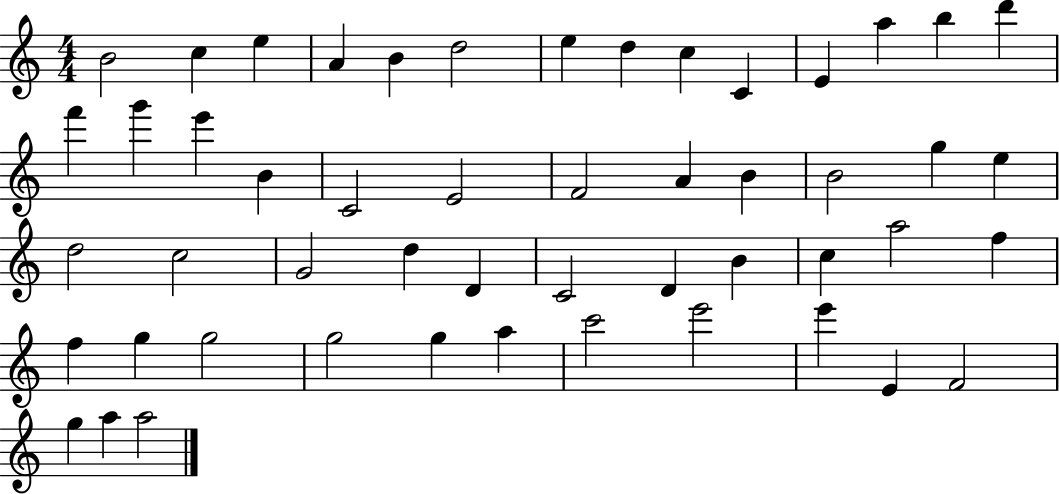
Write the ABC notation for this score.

X:1
T:
M:4/4
L:1/8
K:C
B4 c2 e2 | A2 B2 d4 | e2 d2 c2 C2 | E2 a2 b2 d'2 |
f'2 g'2 e'2 B2 | C4 E4 | F4 A2 B2 | B4 g2 e2 |
d4 c4 | G4 d2 D2 | C4 D2 B2 | c2 a4 f2 |
f2 g2 g4 | g4 g2 a2 | c'4 e'4 | e'2 E2 F4 |
g2 a2 a4 |]